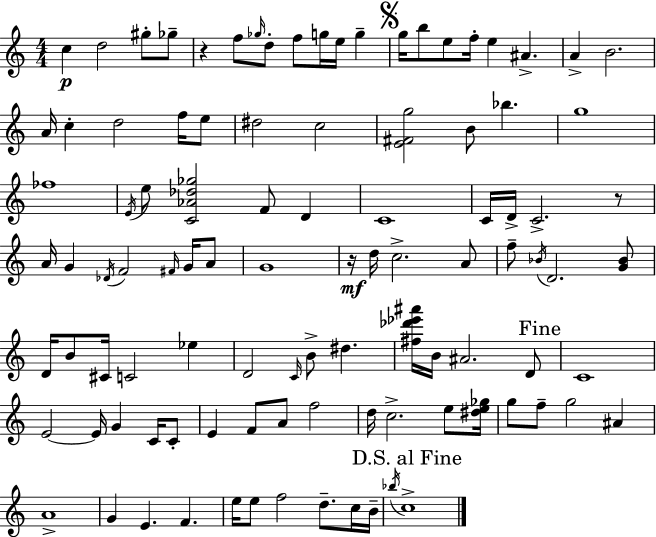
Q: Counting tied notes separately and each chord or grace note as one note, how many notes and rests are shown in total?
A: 101